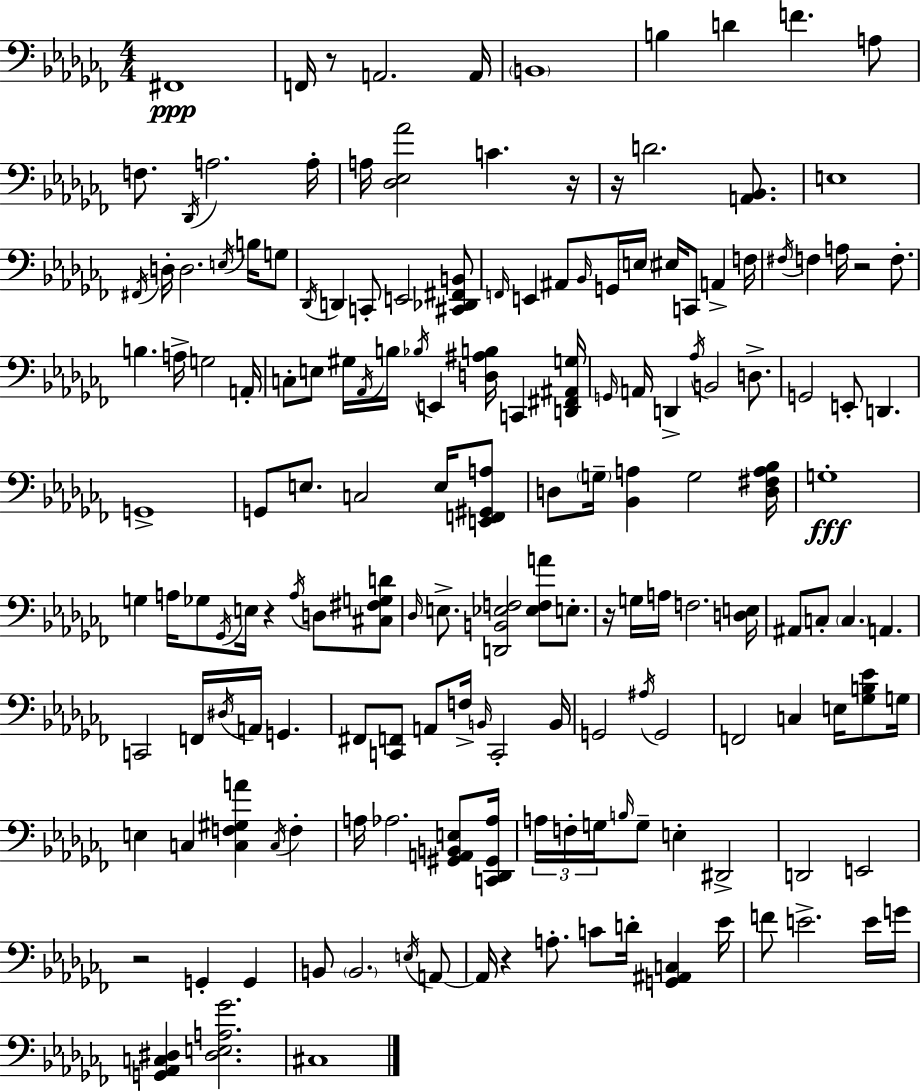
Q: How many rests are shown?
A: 8